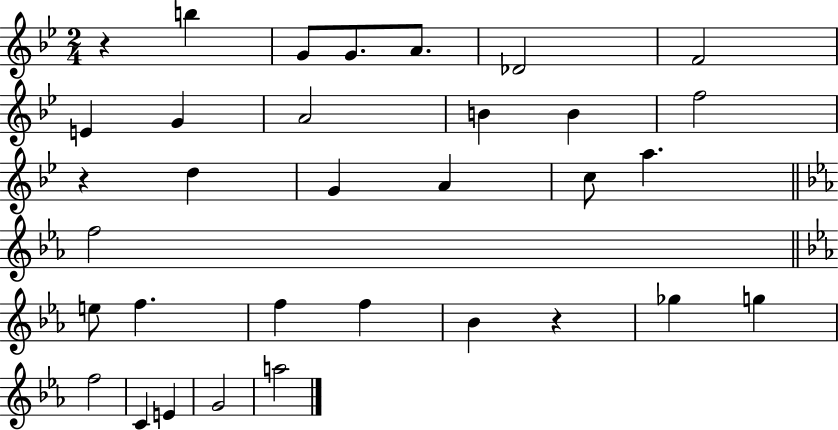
R/q B5/q G4/e G4/e. A4/e. Db4/h F4/h E4/q G4/q A4/h B4/q B4/q F5/h R/q D5/q G4/q A4/q C5/e A5/q. F5/h E5/e F5/q. F5/q F5/q Bb4/q R/q Gb5/q G5/q F5/h C4/q E4/q G4/h A5/h